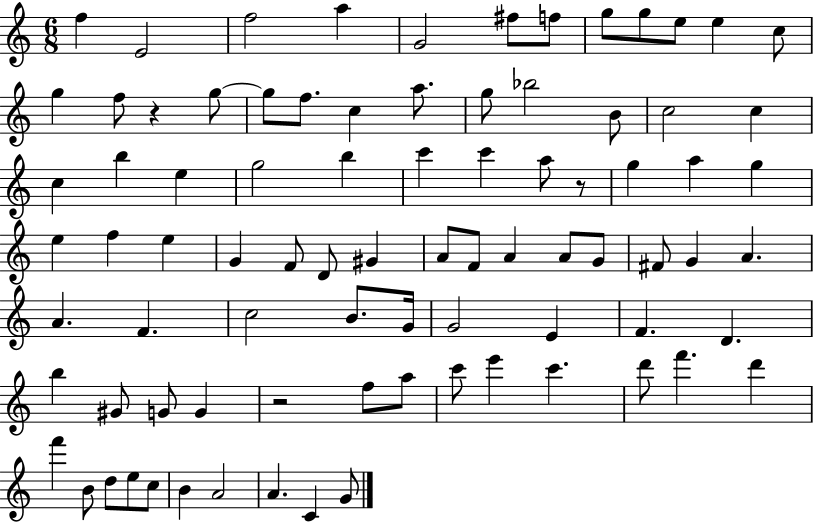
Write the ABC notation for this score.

X:1
T:
M:6/8
L:1/8
K:C
f2 E4 | f4 a2 | G4 ^f =f | g g e e2 c |
g2 f z2 g- | g f3/2 c2 a3/2 | g _b4 =B | c4 c2 |
c2 b2 e2 | g4 b2 | c'2 c'2 a z | g2 a2 g2 |
e2 f2 e2 | G2 F D ^G2 | A F A2 A G | ^F G2 A3 |
A3 F3 | c4 B3/2 G/2 | G4 E2 | F3 D3 |
b2 ^G =G =G2 | z4 f a | c' e'2 c'3 | d' f'3 d'2 |
f'2 B d e c | B2 A4 | A3 C2 G |]